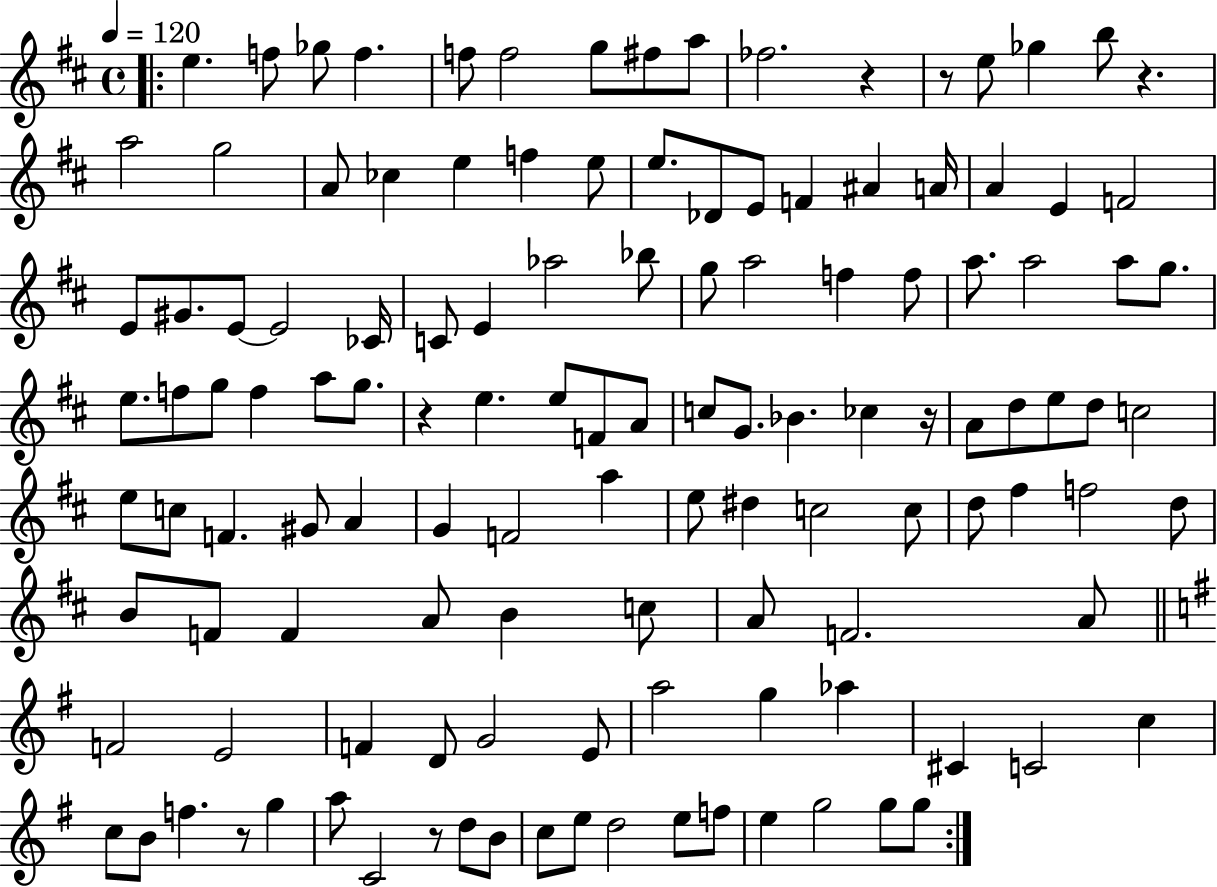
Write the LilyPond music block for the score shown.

{
  \clef treble
  \time 4/4
  \defaultTimeSignature
  \key d \major
  \tempo 4 = 120
  \repeat volta 2 { \bar ".|:" e''4. f''8 ges''8 f''4. | f''8 f''2 g''8 fis''8 a''8 | fes''2. r4 | r8 e''8 ges''4 b''8 r4. | \break a''2 g''2 | a'8 ces''4 e''4 f''4 e''8 | e''8. des'8 e'8 f'4 ais'4 a'16 | a'4 e'4 f'2 | \break e'8 gis'8. e'8~ e'2 ces'16 | c'8 e'4 aes''2 bes''8 | g''8 a''2 f''4 f''8 | a''8. a''2 a''8 g''8. | \break e''8. f''8 g''8 f''4 a''8 g''8. | r4 e''4. e''8 f'8 a'8 | c''8 g'8. bes'4. ces''4 r16 | a'8 d''8 e''8 d''8 c''2 | \break e''8 c''8 f'4. gis'8 a'4 | g'4 f'2 a''4 | e''8 dis''4 c''2 c''8 | d''8 fis''4 f''2 d''8 | \break b'8 f'8 f'4 a'8 b'4 c''8 | a'8 f'2. a'8 | \bar "||" \break \key g \major f'2 e'2 | f'4 d'8 g'2 e'8 | a''2 g''4 aes''4 | cis'4 c'2 c''4 | \break c''8 b'8 f''4. r8 g''4 | a''8 c'2 r8 d''8 b'8 | c''8 e''8 d''2 e''8 f''8 | e''4 g''2 g''8 g''8 | \break }
}